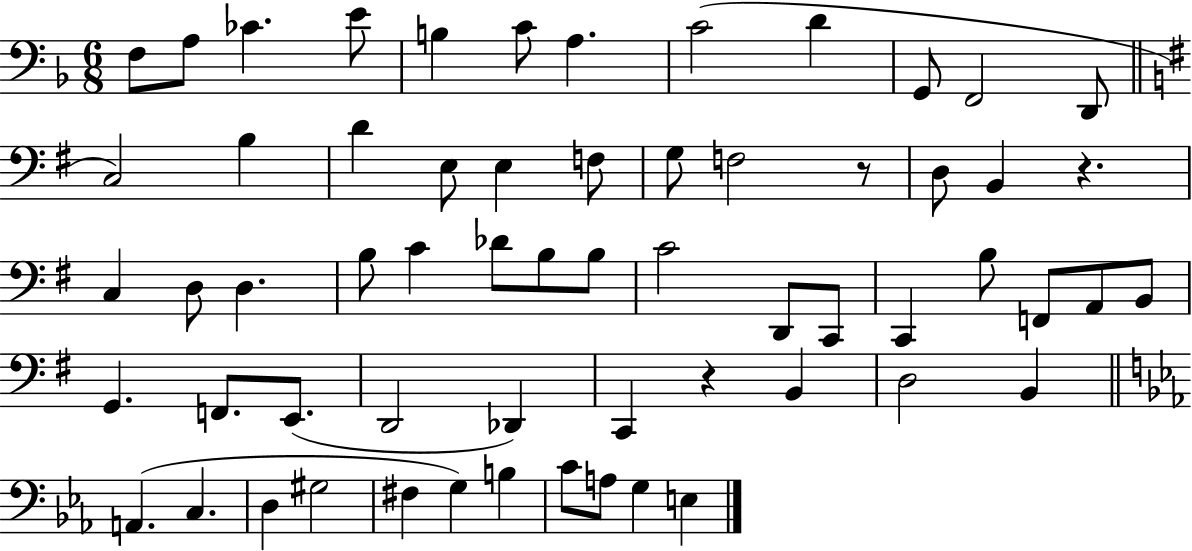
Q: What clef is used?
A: bass